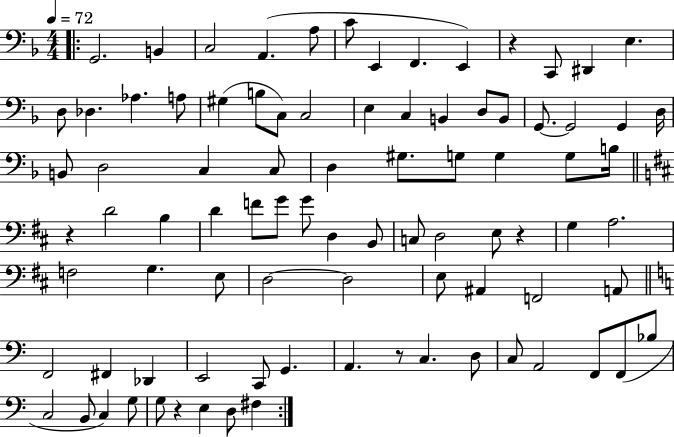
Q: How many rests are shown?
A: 5